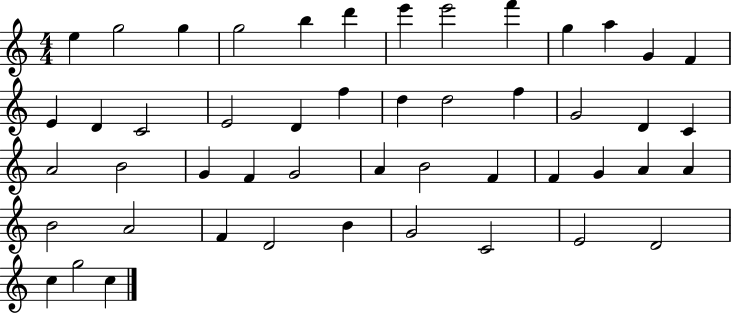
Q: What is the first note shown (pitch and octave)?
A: E5